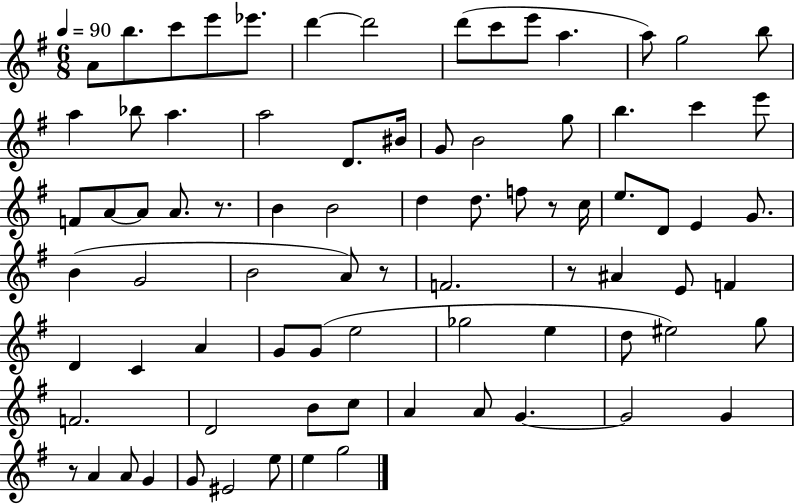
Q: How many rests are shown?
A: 5